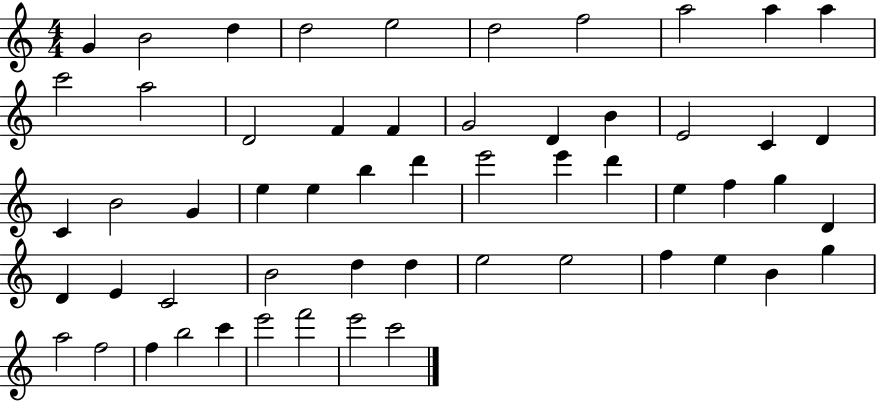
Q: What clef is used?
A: treble